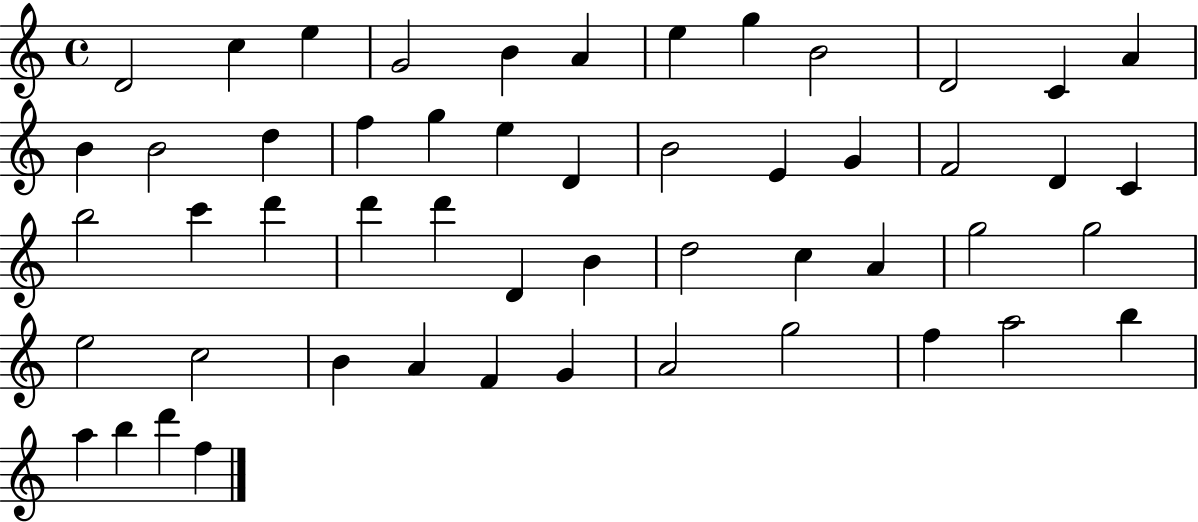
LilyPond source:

{
  \clef treble
  \time 4/4
  \defaultTimeSignature
  \key c \major
  d'2 c''4 e''4 | g'2 b'4 a'4 | e''4 g''4 b'2 | d'2 c'4 a'4 | \break b'4 b'2 d''4 | f''4 g''4 e''4 d'4 | b'2 e'4 g'4 | f'2 d'4 c'4 | \break b''2 c'''4 d'''4 | d'''4 d'''4 d'4 b'4 | d''2 c''4 a'4 | g''2 g''2 | \break e''2 c''2 | b'4 a'4 f'4 g'4 | a'2 g''2 | f''4 a''2 b''4 | \break a''4 b''4 d'''4 f''4 | \bar "|."
}